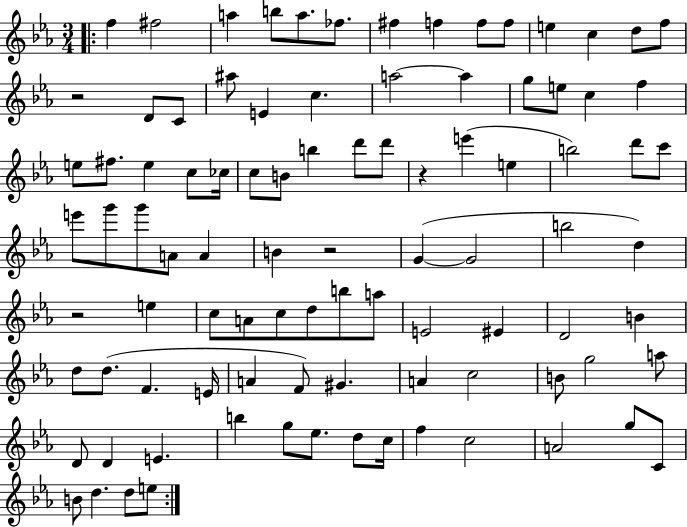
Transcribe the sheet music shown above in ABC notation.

X:1
T:
M:3/4
L:1/8
K:Eb
|: f2 ^f4 | =a2 =b =a3/2 _f3/2 | ^f2 =f2 =f =f | =e2 c2 d f |
z4 D C | ^a =E2 c3 | =a4- =a2 | g =e c2 f2 |
=e ^f3/2 =e2 c _c/2 | c =B =b2 d' d' | z2 (=e'2 =e2 | =b4) d' c' |
=e' g' g' =A =A2 | =B2 z4 | (G2- G4 | =b4 d2) |
z4 =e2 | c =A c d =b =a | =E4 ^E2 | D4 =B2 |
d (d3/2 F3 =E/2 | =A2 F) ^G3 | =A2 c4 | =B g4 =a |
D D2 =E3 | =b2 g e3/2 d c/2 | f2 c4 | =A4 g C |
=B d3 d =e :|